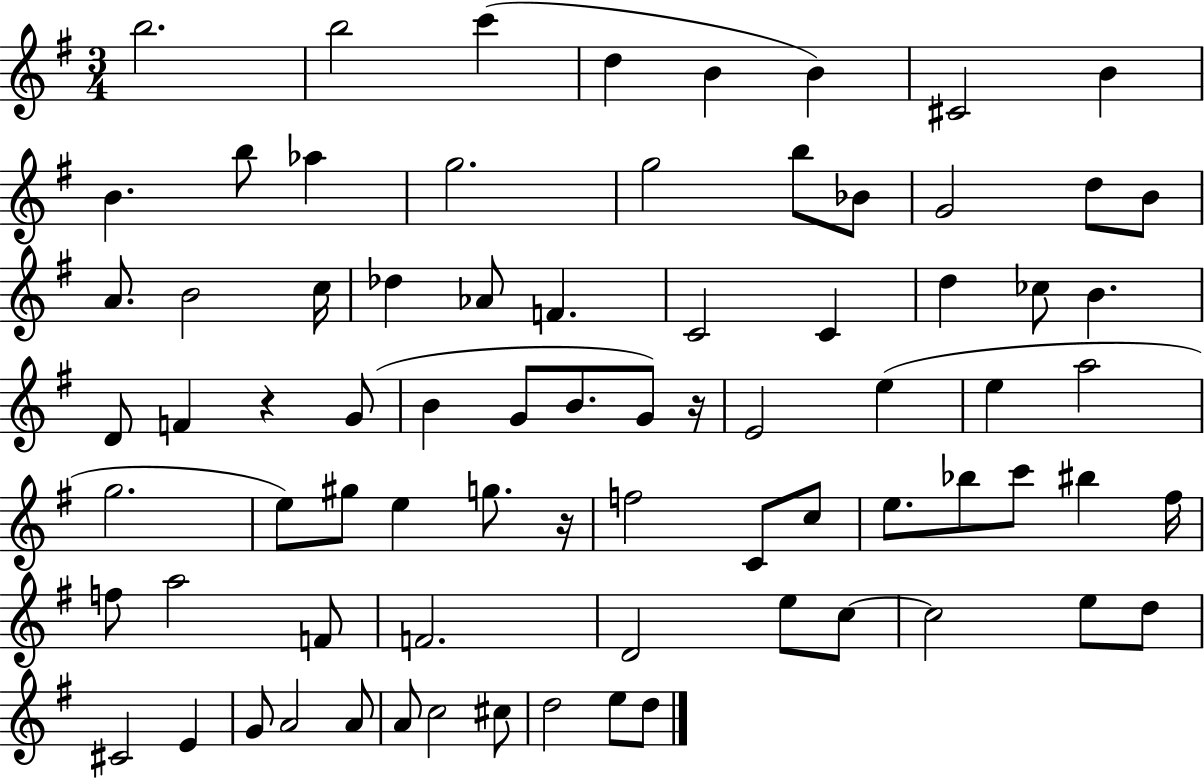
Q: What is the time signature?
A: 3/4